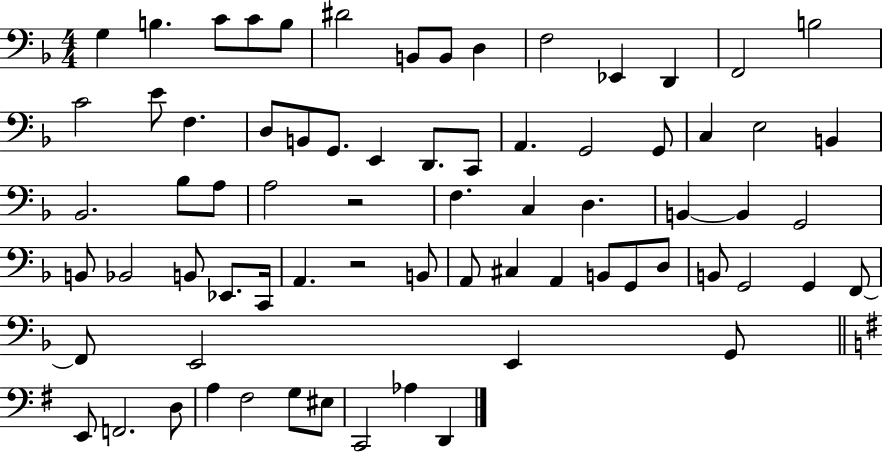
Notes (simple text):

G3/q B3/q. C4/e C4/e B3/e D#4/h B2/e B2/e D3/q F3/h Eb2/q D2/q F2/h B3/h C4/h E4/e F3/q. D3/e B2/e G2/e. E2/q D2/e. C2/e A2/q. G2/h G2/e C3/q E3/h B2/q Bb2/h. Bb3/e A3/e A3/h R/h F3/q. C3/q D3/q. B2/q B2/q G2/h B2/e Bb2/h B2/e Eb2/e. C2/s A2/q. R/h B2/e A2/e C#3/q A2/q B2/e G2/e D3/e B2/e G2/h G2/q F2/e F2/e E2/h E2/q G2/e E2/e F2/h. D3/e A3/q F#3/h G3/e E#3/e C2/h Ab3/q D2/q